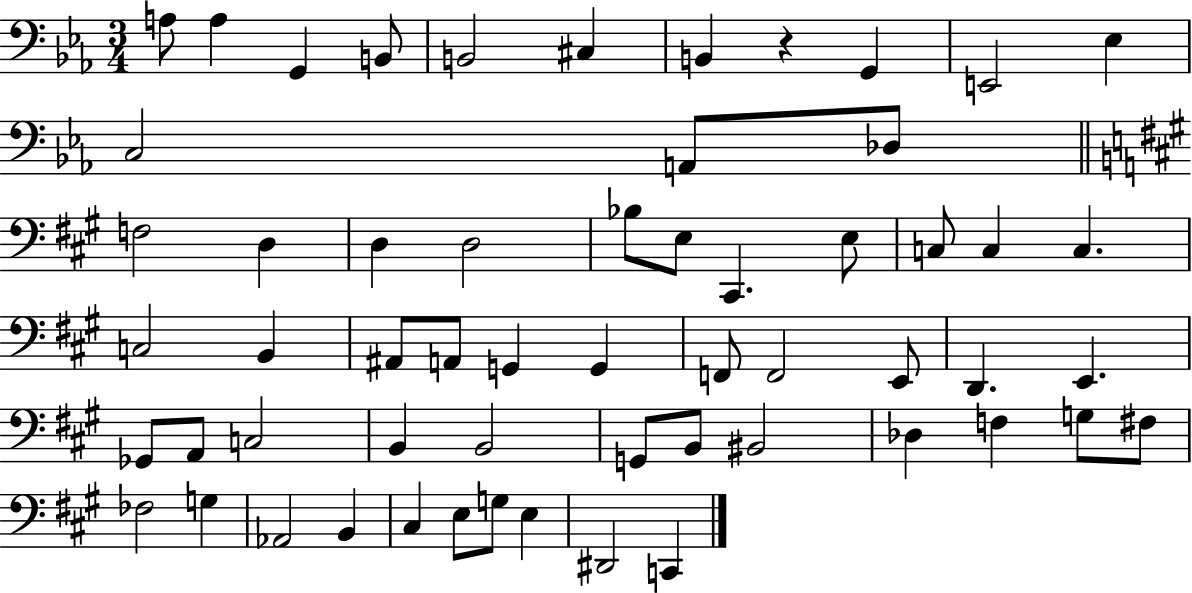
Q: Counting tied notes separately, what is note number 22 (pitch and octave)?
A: C3